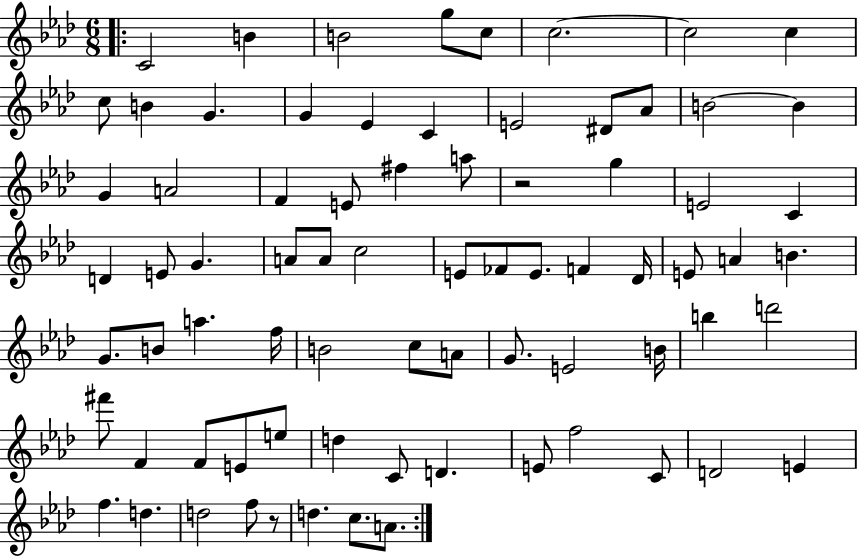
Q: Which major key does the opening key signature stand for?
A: Ab major